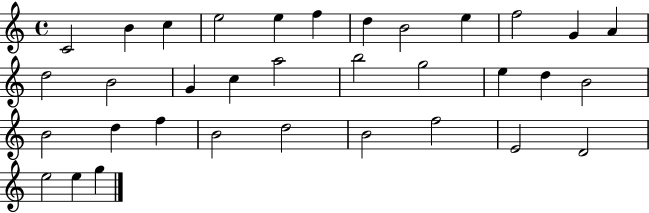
X:1
T:
M:C
L:1/8
K:C
C4 B2 c2 | e4 e2 f2 | d2 B4 e2 | f4 G2 A2 |
d4 B4 | G2 c2 a4 | b4 g4 | e2 d2 B4 |
B4 d2 f2 | B4 d4 | B4 f4 | E4 D4 |
e4 e2 g2 |]